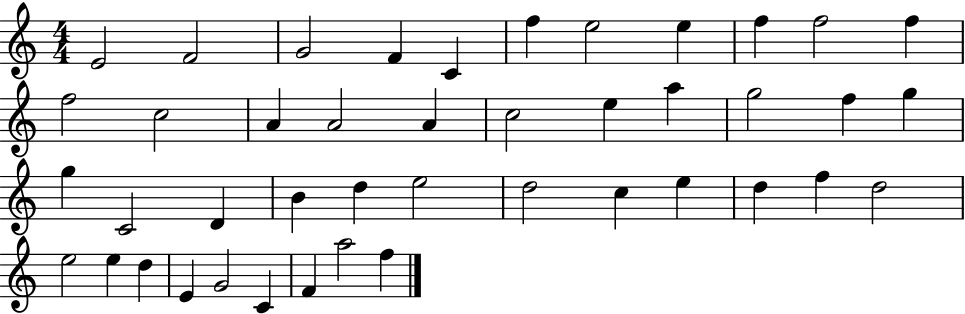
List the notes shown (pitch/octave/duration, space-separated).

E4/h F4/h G4/h F4/q C4/q F5/q E5/h E5/q F5/q F5/h F5/q F5/h C5/h A4/q A4/h A4/q C5/h E5/q A5/q G5/h F5/q G5/q G5/q C4/h D4/q B4/q D5/q E5/h D5/h C5/q E5/q D5/q F5/q D5/h E5/h E5/q D5/q E4/q G4/h C4/q F4/q A5/h F5/q